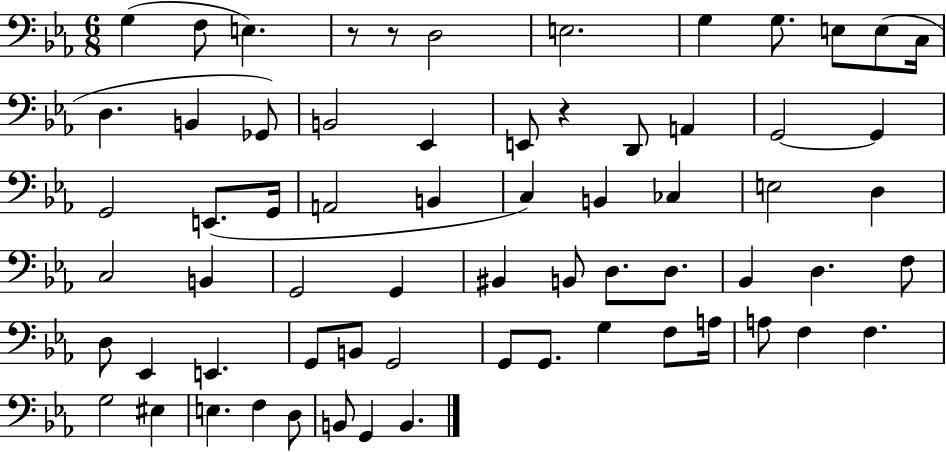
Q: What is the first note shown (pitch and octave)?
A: G3